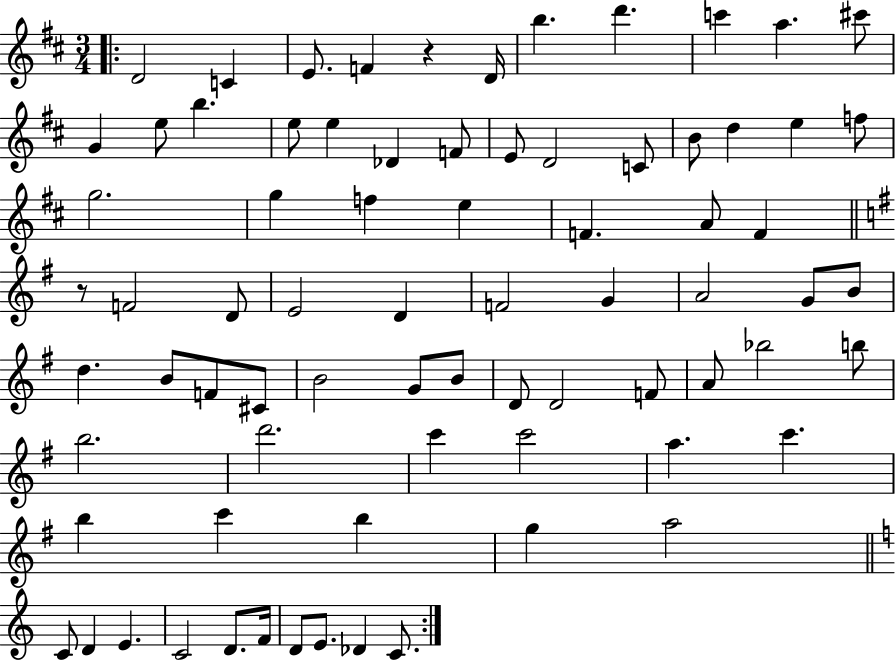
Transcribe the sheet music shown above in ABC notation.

X:1
T:
M:3/4
L:1/8
K:D
|: D4 =C2 | E3/2 =F2 z2 D/2 | b3 d'3 | =c'2 a3 ^c' |
G2 e b3 | e e2 _D2 =F | E D4 =C | B d2 e2 =f |
g6 | g2 =f2 e2 | =F3 A =F2 ||
K:Em
z =F4 D | E4 D2 | =F4 G2 | A4 G B |
d3 B =F ^C | B4 G B | D D4 =F | A _b4 =b |
b6 | d'6 | c'2 c'4 | a3 c'3 |
b2 c'2 b2 | g2 a4 ||
K:Am
C D2 E3 | C4 D3/2 F/2 | D E3/2 _D2 C3/2 :|